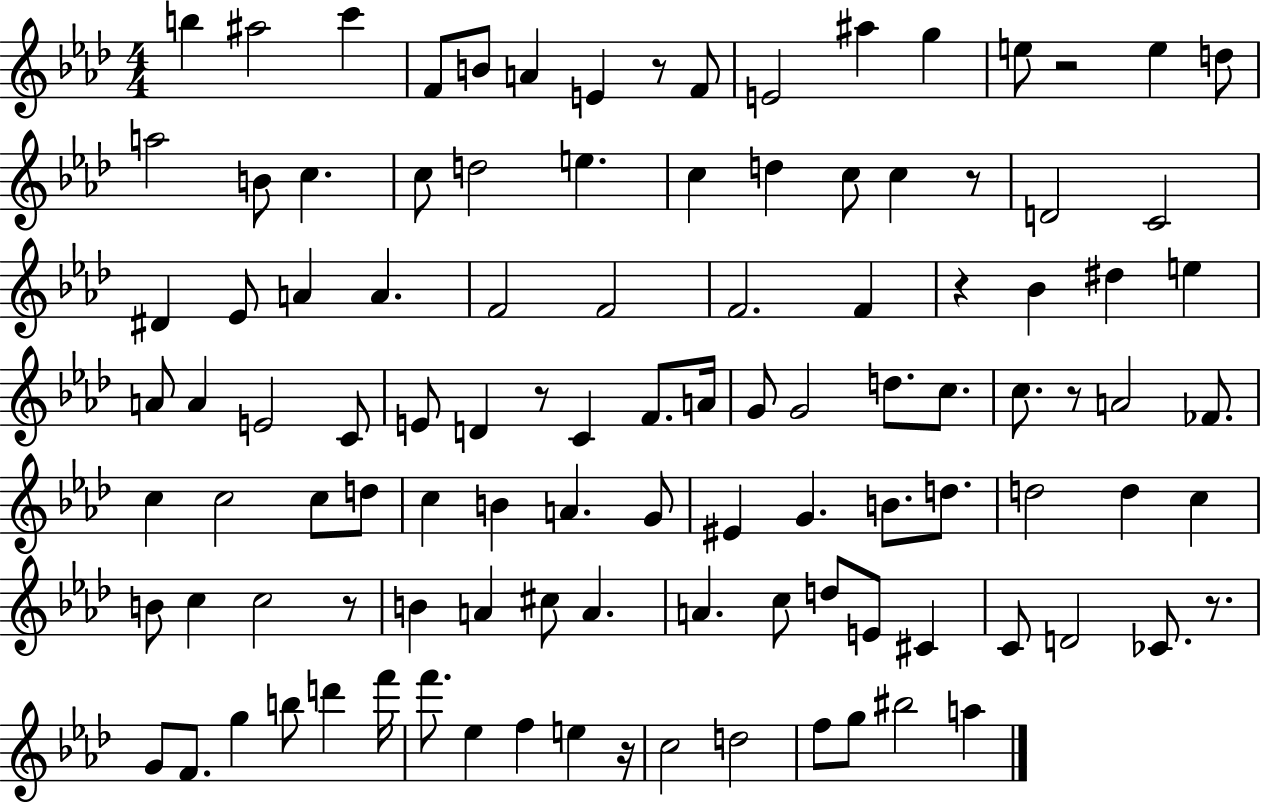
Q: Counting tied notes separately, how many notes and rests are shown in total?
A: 108